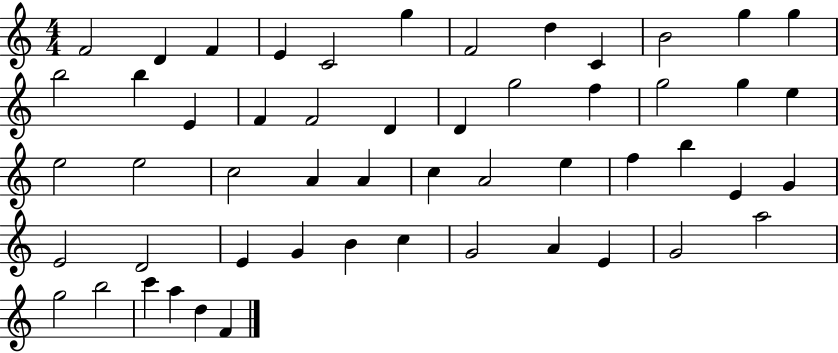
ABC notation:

X:1
T:
M:4/4
L:1/8
K:C
F4 D2 F2 | E2 C4 g2 | F4 d2 C2 | B4 g2 g2 |
b4 b2 E2 | F2 F4 D2 | D2 g4 f2 | g4 g2 e2 |
e4 e4 | c4 A2 A2 | c2 A4 e2 | f2 b2 E2 G2 |
E4 D4 | E2 G2 B2 c2 | G4 A2 E2 | G4 a4 |
g4 b4 | c'2 a2 d2 F2 |]